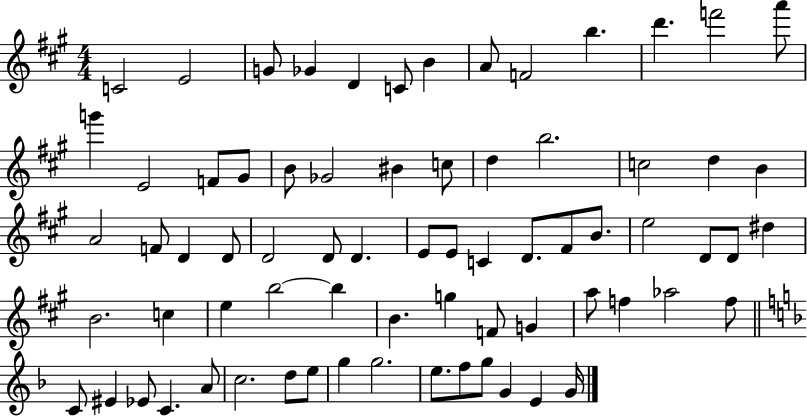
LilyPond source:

{
  \clef treble
  \numericTimeSignature
  \time 4/4
  \key a \major
  c'2 e'2 | g'8 ges'4 d'4 c'8 b'4 | a'8 f'2 b''4. | d'''4. f'''2 a'''8 | \break g'''4 e'2 f'8 gis'8 | b'8 ges'2 bis'4 c''8 | d''4 b''2. | c''2 d''4 b'4 | \break a'2 f'8 d'4 d'8 | d'2 d'8 d'4. | e'8 e'8 c'4 d'8. fis'8 b'8. | e''2 d'8 d'8 dis''4 | \break b'2. c''4 | e''4 b''2~ b''4 | b'4. g''4 f'8 g'4 | a''8 f''4 aes''2 f''8 | \break \bar "||" \break \key d \minor c'8 eis'4 ees'8 c'4. a'8 | c''2. d''8 e''8 | g''4 g''2. | e''8. f''8 g''8 g'4 e'4 g'16 | \break \bar "|."
}